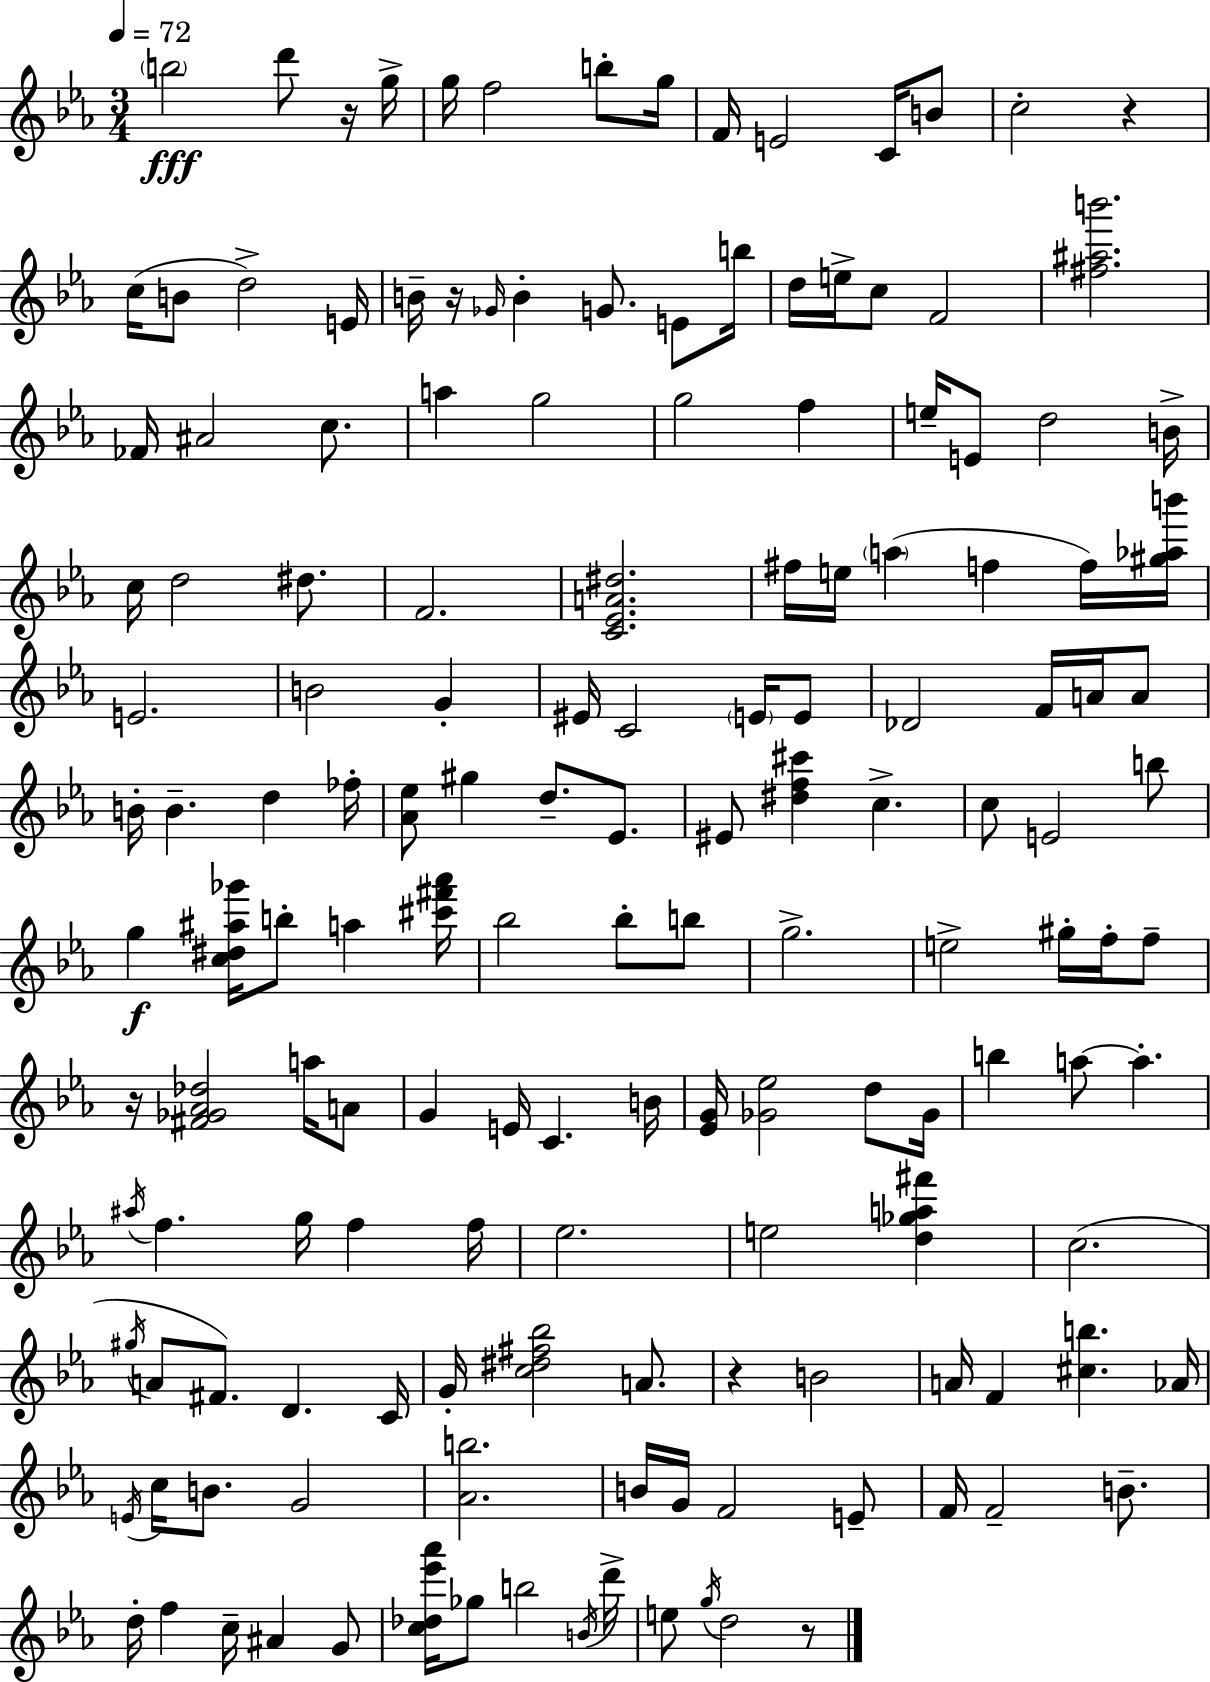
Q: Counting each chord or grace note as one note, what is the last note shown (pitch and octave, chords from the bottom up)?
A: D5